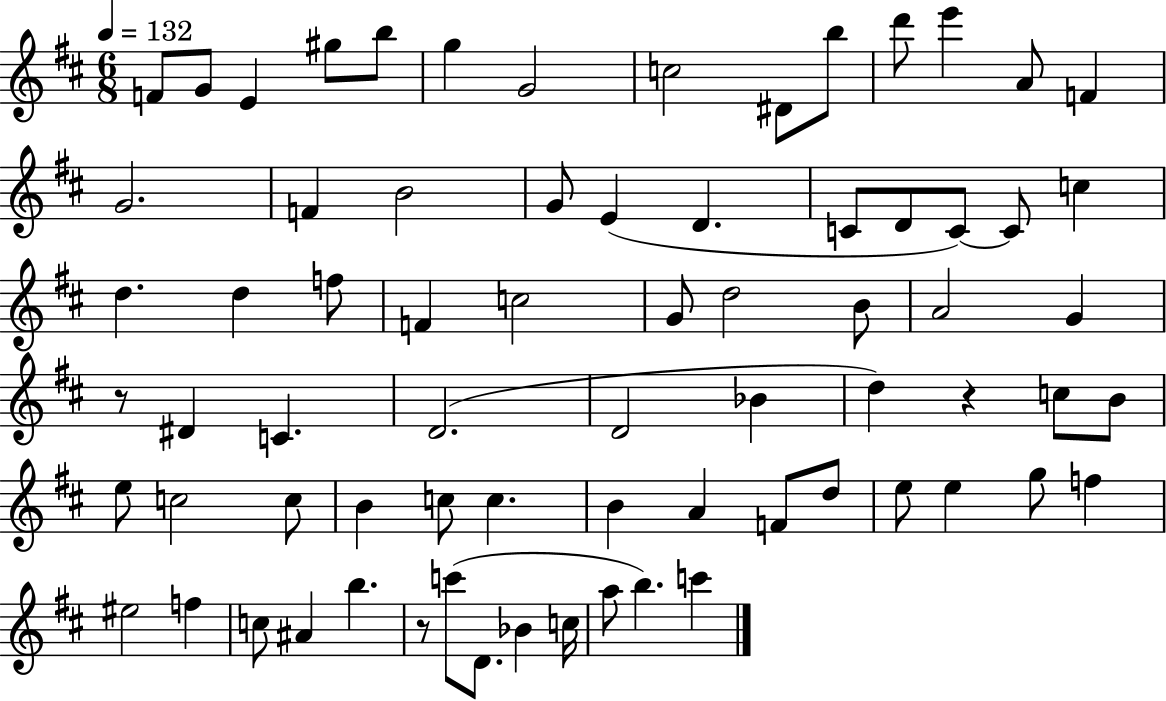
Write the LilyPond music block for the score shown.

{
  \clef treble
  \numericTimeSignature
  \time 6/8
  \key d \major
  \tempo 4 = 132
  f'8 g'8 e'4 gis''8 b''8 | g''4 g'2 | c''2 dis'8 b''8 | d'''8 e'''4 a'8 f'4 | \break g'2. | f'4 b'2 | g'8 e'4( d'4. | c'8 d'8 c'8~) c'8 c''4 | \break d''4. d''4 f''8 | f'4 c''2 | g'8 d''2 b'8 | a'2 g'4 | \break r8 dis'4 c'4. | d'2.( | d'2 bes'4 | d''4) r4 c''8 b'8 | \break e''8 c''2 c''8 | b'4 c''8 c''4. | b'4 a'4 f'8 d''8 | e''8 e''4 g''8 f''4 | \break eis''2 f''4 | c''8 ais'4 b''4. | r8 c'''8( d'8. bes'4 c''16 | a''8 b''4.) c'''4 | \break \bar "|."
}